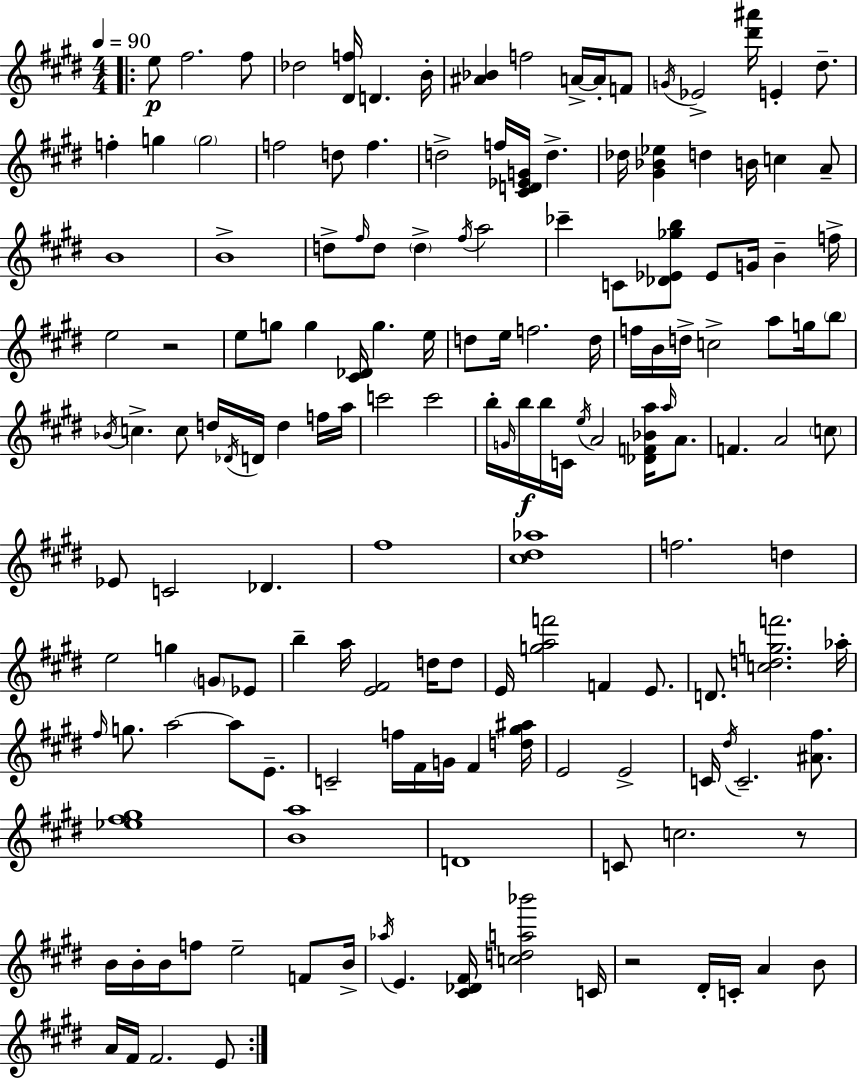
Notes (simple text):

E5/e F#5/h. F#5/e Db5/h [D#4,F5]/s D4/q. B4/s [A#4,Bb4]/q F5/h A4/s A4/s F4/e {G4/s} Eb4/h [D#6,A#6]/s E4/q D#5/e. F5/q G5/q G5/h F5/h D5/e F5/q. D5/h F5/s [C#4,D4,Eb4,G4]/s D5/q. Db5/s [G#4,Bb4,Eb5]/q D5/q B4/s C5/q A4/e B4/w B4/w D5/e {F#5/s} D5/e D5/q {F#5/s} A5/h Cb6/q C4/e [Db4,Eb4,Gb5,B5]/e Eb4/e G4/s B4/q F5/s E5/h R/h E5/e G5/e G5/q [C#4,Db4]/s G5/q. E5/s D5/e E5/s F5/h. D5/s F5/s B4/s D5/s C5/h A5/e G5/s B5/e {Bb4/s} C5/q. C5/e D5/s {Db4/s} D4/s D5/q F5/s A5/s C6/h C6/h B5/s {G4/s} B5/s B5/s C4/s {E5/s} A4/h [Db4,F4,Bb4,A5]/s {A5/s} A4/e. F4/q. A4/h C5/e Eb4/e C4/h Db4/q. F#5/w [C#5,D#5,Ab5]/w F5/h. D5/q E5/h G5/q G4/e Eb4/e B5/q A5/s [E4,F#4]/h D5/s D5/e E4/s [G5,A5,F6]/h F4/q E4/e. D4/e. [C5,D5,G5,F6]/h. Ab5/s {F#5/s} G5/e. A5/h A5/e E4/e. C4/h F5/s F#4/s G4/s F#4/q [D5,G#5,A#5]/s E4/h E4/h C4/s {D#5/s} C4/h. [A#4,F#5]/e. [Eb5,F#5,G#5]/w [B4,A5]/w D4/w C4/e C5/h. R/e B4/s B4/s B4/s F5/e E5/h F4/e B4/s {Ab5/s} E4/q. [C#4,Db4,F#4]/s [C5,D5,A5,Bb6]/h C4/s R/h D#4/s C4/s A4/q B4/e A4/s F#4/s F#4/h. E4/e